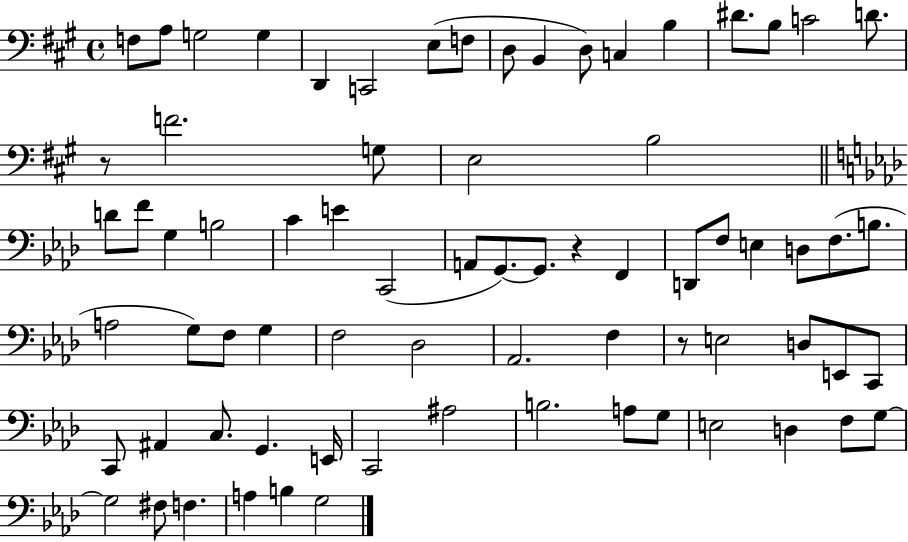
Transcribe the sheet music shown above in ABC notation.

X:1
T:
M:C
L:1/8
K:A clef=bass
=F, A, =G,4 =G,2 | D,,2 =C,,4 (E, =F, | D, B,,2 D,) =C,2 B,2 | ^D3/2 B, =C4 =D3/2 |
z =F6 =G, | E,4 B,4 ||
K:Ab clef=bass
=D F G,2 =B,4 | C2 =E2 (C,,4 | =A,, G,,3/2-) G,,3/2 z2 F,,2 | =D,, F, =E,2 =D, (F,3/2 =B,3/2 |
=A,4 G,) F, G,2 | F,4 D,4 | A,,6 F,2 | z =E,4 =D, =E,, C,, |
C,, ^A,,2 C,3/2 G,,3 =E,,/2 | C,,4 ^A,4 | =B,6 =A, G, | =E,4 =D,2 F, G,- |
G,4 ^F, =F,3 | =A,2 =B,2 G,4 |]